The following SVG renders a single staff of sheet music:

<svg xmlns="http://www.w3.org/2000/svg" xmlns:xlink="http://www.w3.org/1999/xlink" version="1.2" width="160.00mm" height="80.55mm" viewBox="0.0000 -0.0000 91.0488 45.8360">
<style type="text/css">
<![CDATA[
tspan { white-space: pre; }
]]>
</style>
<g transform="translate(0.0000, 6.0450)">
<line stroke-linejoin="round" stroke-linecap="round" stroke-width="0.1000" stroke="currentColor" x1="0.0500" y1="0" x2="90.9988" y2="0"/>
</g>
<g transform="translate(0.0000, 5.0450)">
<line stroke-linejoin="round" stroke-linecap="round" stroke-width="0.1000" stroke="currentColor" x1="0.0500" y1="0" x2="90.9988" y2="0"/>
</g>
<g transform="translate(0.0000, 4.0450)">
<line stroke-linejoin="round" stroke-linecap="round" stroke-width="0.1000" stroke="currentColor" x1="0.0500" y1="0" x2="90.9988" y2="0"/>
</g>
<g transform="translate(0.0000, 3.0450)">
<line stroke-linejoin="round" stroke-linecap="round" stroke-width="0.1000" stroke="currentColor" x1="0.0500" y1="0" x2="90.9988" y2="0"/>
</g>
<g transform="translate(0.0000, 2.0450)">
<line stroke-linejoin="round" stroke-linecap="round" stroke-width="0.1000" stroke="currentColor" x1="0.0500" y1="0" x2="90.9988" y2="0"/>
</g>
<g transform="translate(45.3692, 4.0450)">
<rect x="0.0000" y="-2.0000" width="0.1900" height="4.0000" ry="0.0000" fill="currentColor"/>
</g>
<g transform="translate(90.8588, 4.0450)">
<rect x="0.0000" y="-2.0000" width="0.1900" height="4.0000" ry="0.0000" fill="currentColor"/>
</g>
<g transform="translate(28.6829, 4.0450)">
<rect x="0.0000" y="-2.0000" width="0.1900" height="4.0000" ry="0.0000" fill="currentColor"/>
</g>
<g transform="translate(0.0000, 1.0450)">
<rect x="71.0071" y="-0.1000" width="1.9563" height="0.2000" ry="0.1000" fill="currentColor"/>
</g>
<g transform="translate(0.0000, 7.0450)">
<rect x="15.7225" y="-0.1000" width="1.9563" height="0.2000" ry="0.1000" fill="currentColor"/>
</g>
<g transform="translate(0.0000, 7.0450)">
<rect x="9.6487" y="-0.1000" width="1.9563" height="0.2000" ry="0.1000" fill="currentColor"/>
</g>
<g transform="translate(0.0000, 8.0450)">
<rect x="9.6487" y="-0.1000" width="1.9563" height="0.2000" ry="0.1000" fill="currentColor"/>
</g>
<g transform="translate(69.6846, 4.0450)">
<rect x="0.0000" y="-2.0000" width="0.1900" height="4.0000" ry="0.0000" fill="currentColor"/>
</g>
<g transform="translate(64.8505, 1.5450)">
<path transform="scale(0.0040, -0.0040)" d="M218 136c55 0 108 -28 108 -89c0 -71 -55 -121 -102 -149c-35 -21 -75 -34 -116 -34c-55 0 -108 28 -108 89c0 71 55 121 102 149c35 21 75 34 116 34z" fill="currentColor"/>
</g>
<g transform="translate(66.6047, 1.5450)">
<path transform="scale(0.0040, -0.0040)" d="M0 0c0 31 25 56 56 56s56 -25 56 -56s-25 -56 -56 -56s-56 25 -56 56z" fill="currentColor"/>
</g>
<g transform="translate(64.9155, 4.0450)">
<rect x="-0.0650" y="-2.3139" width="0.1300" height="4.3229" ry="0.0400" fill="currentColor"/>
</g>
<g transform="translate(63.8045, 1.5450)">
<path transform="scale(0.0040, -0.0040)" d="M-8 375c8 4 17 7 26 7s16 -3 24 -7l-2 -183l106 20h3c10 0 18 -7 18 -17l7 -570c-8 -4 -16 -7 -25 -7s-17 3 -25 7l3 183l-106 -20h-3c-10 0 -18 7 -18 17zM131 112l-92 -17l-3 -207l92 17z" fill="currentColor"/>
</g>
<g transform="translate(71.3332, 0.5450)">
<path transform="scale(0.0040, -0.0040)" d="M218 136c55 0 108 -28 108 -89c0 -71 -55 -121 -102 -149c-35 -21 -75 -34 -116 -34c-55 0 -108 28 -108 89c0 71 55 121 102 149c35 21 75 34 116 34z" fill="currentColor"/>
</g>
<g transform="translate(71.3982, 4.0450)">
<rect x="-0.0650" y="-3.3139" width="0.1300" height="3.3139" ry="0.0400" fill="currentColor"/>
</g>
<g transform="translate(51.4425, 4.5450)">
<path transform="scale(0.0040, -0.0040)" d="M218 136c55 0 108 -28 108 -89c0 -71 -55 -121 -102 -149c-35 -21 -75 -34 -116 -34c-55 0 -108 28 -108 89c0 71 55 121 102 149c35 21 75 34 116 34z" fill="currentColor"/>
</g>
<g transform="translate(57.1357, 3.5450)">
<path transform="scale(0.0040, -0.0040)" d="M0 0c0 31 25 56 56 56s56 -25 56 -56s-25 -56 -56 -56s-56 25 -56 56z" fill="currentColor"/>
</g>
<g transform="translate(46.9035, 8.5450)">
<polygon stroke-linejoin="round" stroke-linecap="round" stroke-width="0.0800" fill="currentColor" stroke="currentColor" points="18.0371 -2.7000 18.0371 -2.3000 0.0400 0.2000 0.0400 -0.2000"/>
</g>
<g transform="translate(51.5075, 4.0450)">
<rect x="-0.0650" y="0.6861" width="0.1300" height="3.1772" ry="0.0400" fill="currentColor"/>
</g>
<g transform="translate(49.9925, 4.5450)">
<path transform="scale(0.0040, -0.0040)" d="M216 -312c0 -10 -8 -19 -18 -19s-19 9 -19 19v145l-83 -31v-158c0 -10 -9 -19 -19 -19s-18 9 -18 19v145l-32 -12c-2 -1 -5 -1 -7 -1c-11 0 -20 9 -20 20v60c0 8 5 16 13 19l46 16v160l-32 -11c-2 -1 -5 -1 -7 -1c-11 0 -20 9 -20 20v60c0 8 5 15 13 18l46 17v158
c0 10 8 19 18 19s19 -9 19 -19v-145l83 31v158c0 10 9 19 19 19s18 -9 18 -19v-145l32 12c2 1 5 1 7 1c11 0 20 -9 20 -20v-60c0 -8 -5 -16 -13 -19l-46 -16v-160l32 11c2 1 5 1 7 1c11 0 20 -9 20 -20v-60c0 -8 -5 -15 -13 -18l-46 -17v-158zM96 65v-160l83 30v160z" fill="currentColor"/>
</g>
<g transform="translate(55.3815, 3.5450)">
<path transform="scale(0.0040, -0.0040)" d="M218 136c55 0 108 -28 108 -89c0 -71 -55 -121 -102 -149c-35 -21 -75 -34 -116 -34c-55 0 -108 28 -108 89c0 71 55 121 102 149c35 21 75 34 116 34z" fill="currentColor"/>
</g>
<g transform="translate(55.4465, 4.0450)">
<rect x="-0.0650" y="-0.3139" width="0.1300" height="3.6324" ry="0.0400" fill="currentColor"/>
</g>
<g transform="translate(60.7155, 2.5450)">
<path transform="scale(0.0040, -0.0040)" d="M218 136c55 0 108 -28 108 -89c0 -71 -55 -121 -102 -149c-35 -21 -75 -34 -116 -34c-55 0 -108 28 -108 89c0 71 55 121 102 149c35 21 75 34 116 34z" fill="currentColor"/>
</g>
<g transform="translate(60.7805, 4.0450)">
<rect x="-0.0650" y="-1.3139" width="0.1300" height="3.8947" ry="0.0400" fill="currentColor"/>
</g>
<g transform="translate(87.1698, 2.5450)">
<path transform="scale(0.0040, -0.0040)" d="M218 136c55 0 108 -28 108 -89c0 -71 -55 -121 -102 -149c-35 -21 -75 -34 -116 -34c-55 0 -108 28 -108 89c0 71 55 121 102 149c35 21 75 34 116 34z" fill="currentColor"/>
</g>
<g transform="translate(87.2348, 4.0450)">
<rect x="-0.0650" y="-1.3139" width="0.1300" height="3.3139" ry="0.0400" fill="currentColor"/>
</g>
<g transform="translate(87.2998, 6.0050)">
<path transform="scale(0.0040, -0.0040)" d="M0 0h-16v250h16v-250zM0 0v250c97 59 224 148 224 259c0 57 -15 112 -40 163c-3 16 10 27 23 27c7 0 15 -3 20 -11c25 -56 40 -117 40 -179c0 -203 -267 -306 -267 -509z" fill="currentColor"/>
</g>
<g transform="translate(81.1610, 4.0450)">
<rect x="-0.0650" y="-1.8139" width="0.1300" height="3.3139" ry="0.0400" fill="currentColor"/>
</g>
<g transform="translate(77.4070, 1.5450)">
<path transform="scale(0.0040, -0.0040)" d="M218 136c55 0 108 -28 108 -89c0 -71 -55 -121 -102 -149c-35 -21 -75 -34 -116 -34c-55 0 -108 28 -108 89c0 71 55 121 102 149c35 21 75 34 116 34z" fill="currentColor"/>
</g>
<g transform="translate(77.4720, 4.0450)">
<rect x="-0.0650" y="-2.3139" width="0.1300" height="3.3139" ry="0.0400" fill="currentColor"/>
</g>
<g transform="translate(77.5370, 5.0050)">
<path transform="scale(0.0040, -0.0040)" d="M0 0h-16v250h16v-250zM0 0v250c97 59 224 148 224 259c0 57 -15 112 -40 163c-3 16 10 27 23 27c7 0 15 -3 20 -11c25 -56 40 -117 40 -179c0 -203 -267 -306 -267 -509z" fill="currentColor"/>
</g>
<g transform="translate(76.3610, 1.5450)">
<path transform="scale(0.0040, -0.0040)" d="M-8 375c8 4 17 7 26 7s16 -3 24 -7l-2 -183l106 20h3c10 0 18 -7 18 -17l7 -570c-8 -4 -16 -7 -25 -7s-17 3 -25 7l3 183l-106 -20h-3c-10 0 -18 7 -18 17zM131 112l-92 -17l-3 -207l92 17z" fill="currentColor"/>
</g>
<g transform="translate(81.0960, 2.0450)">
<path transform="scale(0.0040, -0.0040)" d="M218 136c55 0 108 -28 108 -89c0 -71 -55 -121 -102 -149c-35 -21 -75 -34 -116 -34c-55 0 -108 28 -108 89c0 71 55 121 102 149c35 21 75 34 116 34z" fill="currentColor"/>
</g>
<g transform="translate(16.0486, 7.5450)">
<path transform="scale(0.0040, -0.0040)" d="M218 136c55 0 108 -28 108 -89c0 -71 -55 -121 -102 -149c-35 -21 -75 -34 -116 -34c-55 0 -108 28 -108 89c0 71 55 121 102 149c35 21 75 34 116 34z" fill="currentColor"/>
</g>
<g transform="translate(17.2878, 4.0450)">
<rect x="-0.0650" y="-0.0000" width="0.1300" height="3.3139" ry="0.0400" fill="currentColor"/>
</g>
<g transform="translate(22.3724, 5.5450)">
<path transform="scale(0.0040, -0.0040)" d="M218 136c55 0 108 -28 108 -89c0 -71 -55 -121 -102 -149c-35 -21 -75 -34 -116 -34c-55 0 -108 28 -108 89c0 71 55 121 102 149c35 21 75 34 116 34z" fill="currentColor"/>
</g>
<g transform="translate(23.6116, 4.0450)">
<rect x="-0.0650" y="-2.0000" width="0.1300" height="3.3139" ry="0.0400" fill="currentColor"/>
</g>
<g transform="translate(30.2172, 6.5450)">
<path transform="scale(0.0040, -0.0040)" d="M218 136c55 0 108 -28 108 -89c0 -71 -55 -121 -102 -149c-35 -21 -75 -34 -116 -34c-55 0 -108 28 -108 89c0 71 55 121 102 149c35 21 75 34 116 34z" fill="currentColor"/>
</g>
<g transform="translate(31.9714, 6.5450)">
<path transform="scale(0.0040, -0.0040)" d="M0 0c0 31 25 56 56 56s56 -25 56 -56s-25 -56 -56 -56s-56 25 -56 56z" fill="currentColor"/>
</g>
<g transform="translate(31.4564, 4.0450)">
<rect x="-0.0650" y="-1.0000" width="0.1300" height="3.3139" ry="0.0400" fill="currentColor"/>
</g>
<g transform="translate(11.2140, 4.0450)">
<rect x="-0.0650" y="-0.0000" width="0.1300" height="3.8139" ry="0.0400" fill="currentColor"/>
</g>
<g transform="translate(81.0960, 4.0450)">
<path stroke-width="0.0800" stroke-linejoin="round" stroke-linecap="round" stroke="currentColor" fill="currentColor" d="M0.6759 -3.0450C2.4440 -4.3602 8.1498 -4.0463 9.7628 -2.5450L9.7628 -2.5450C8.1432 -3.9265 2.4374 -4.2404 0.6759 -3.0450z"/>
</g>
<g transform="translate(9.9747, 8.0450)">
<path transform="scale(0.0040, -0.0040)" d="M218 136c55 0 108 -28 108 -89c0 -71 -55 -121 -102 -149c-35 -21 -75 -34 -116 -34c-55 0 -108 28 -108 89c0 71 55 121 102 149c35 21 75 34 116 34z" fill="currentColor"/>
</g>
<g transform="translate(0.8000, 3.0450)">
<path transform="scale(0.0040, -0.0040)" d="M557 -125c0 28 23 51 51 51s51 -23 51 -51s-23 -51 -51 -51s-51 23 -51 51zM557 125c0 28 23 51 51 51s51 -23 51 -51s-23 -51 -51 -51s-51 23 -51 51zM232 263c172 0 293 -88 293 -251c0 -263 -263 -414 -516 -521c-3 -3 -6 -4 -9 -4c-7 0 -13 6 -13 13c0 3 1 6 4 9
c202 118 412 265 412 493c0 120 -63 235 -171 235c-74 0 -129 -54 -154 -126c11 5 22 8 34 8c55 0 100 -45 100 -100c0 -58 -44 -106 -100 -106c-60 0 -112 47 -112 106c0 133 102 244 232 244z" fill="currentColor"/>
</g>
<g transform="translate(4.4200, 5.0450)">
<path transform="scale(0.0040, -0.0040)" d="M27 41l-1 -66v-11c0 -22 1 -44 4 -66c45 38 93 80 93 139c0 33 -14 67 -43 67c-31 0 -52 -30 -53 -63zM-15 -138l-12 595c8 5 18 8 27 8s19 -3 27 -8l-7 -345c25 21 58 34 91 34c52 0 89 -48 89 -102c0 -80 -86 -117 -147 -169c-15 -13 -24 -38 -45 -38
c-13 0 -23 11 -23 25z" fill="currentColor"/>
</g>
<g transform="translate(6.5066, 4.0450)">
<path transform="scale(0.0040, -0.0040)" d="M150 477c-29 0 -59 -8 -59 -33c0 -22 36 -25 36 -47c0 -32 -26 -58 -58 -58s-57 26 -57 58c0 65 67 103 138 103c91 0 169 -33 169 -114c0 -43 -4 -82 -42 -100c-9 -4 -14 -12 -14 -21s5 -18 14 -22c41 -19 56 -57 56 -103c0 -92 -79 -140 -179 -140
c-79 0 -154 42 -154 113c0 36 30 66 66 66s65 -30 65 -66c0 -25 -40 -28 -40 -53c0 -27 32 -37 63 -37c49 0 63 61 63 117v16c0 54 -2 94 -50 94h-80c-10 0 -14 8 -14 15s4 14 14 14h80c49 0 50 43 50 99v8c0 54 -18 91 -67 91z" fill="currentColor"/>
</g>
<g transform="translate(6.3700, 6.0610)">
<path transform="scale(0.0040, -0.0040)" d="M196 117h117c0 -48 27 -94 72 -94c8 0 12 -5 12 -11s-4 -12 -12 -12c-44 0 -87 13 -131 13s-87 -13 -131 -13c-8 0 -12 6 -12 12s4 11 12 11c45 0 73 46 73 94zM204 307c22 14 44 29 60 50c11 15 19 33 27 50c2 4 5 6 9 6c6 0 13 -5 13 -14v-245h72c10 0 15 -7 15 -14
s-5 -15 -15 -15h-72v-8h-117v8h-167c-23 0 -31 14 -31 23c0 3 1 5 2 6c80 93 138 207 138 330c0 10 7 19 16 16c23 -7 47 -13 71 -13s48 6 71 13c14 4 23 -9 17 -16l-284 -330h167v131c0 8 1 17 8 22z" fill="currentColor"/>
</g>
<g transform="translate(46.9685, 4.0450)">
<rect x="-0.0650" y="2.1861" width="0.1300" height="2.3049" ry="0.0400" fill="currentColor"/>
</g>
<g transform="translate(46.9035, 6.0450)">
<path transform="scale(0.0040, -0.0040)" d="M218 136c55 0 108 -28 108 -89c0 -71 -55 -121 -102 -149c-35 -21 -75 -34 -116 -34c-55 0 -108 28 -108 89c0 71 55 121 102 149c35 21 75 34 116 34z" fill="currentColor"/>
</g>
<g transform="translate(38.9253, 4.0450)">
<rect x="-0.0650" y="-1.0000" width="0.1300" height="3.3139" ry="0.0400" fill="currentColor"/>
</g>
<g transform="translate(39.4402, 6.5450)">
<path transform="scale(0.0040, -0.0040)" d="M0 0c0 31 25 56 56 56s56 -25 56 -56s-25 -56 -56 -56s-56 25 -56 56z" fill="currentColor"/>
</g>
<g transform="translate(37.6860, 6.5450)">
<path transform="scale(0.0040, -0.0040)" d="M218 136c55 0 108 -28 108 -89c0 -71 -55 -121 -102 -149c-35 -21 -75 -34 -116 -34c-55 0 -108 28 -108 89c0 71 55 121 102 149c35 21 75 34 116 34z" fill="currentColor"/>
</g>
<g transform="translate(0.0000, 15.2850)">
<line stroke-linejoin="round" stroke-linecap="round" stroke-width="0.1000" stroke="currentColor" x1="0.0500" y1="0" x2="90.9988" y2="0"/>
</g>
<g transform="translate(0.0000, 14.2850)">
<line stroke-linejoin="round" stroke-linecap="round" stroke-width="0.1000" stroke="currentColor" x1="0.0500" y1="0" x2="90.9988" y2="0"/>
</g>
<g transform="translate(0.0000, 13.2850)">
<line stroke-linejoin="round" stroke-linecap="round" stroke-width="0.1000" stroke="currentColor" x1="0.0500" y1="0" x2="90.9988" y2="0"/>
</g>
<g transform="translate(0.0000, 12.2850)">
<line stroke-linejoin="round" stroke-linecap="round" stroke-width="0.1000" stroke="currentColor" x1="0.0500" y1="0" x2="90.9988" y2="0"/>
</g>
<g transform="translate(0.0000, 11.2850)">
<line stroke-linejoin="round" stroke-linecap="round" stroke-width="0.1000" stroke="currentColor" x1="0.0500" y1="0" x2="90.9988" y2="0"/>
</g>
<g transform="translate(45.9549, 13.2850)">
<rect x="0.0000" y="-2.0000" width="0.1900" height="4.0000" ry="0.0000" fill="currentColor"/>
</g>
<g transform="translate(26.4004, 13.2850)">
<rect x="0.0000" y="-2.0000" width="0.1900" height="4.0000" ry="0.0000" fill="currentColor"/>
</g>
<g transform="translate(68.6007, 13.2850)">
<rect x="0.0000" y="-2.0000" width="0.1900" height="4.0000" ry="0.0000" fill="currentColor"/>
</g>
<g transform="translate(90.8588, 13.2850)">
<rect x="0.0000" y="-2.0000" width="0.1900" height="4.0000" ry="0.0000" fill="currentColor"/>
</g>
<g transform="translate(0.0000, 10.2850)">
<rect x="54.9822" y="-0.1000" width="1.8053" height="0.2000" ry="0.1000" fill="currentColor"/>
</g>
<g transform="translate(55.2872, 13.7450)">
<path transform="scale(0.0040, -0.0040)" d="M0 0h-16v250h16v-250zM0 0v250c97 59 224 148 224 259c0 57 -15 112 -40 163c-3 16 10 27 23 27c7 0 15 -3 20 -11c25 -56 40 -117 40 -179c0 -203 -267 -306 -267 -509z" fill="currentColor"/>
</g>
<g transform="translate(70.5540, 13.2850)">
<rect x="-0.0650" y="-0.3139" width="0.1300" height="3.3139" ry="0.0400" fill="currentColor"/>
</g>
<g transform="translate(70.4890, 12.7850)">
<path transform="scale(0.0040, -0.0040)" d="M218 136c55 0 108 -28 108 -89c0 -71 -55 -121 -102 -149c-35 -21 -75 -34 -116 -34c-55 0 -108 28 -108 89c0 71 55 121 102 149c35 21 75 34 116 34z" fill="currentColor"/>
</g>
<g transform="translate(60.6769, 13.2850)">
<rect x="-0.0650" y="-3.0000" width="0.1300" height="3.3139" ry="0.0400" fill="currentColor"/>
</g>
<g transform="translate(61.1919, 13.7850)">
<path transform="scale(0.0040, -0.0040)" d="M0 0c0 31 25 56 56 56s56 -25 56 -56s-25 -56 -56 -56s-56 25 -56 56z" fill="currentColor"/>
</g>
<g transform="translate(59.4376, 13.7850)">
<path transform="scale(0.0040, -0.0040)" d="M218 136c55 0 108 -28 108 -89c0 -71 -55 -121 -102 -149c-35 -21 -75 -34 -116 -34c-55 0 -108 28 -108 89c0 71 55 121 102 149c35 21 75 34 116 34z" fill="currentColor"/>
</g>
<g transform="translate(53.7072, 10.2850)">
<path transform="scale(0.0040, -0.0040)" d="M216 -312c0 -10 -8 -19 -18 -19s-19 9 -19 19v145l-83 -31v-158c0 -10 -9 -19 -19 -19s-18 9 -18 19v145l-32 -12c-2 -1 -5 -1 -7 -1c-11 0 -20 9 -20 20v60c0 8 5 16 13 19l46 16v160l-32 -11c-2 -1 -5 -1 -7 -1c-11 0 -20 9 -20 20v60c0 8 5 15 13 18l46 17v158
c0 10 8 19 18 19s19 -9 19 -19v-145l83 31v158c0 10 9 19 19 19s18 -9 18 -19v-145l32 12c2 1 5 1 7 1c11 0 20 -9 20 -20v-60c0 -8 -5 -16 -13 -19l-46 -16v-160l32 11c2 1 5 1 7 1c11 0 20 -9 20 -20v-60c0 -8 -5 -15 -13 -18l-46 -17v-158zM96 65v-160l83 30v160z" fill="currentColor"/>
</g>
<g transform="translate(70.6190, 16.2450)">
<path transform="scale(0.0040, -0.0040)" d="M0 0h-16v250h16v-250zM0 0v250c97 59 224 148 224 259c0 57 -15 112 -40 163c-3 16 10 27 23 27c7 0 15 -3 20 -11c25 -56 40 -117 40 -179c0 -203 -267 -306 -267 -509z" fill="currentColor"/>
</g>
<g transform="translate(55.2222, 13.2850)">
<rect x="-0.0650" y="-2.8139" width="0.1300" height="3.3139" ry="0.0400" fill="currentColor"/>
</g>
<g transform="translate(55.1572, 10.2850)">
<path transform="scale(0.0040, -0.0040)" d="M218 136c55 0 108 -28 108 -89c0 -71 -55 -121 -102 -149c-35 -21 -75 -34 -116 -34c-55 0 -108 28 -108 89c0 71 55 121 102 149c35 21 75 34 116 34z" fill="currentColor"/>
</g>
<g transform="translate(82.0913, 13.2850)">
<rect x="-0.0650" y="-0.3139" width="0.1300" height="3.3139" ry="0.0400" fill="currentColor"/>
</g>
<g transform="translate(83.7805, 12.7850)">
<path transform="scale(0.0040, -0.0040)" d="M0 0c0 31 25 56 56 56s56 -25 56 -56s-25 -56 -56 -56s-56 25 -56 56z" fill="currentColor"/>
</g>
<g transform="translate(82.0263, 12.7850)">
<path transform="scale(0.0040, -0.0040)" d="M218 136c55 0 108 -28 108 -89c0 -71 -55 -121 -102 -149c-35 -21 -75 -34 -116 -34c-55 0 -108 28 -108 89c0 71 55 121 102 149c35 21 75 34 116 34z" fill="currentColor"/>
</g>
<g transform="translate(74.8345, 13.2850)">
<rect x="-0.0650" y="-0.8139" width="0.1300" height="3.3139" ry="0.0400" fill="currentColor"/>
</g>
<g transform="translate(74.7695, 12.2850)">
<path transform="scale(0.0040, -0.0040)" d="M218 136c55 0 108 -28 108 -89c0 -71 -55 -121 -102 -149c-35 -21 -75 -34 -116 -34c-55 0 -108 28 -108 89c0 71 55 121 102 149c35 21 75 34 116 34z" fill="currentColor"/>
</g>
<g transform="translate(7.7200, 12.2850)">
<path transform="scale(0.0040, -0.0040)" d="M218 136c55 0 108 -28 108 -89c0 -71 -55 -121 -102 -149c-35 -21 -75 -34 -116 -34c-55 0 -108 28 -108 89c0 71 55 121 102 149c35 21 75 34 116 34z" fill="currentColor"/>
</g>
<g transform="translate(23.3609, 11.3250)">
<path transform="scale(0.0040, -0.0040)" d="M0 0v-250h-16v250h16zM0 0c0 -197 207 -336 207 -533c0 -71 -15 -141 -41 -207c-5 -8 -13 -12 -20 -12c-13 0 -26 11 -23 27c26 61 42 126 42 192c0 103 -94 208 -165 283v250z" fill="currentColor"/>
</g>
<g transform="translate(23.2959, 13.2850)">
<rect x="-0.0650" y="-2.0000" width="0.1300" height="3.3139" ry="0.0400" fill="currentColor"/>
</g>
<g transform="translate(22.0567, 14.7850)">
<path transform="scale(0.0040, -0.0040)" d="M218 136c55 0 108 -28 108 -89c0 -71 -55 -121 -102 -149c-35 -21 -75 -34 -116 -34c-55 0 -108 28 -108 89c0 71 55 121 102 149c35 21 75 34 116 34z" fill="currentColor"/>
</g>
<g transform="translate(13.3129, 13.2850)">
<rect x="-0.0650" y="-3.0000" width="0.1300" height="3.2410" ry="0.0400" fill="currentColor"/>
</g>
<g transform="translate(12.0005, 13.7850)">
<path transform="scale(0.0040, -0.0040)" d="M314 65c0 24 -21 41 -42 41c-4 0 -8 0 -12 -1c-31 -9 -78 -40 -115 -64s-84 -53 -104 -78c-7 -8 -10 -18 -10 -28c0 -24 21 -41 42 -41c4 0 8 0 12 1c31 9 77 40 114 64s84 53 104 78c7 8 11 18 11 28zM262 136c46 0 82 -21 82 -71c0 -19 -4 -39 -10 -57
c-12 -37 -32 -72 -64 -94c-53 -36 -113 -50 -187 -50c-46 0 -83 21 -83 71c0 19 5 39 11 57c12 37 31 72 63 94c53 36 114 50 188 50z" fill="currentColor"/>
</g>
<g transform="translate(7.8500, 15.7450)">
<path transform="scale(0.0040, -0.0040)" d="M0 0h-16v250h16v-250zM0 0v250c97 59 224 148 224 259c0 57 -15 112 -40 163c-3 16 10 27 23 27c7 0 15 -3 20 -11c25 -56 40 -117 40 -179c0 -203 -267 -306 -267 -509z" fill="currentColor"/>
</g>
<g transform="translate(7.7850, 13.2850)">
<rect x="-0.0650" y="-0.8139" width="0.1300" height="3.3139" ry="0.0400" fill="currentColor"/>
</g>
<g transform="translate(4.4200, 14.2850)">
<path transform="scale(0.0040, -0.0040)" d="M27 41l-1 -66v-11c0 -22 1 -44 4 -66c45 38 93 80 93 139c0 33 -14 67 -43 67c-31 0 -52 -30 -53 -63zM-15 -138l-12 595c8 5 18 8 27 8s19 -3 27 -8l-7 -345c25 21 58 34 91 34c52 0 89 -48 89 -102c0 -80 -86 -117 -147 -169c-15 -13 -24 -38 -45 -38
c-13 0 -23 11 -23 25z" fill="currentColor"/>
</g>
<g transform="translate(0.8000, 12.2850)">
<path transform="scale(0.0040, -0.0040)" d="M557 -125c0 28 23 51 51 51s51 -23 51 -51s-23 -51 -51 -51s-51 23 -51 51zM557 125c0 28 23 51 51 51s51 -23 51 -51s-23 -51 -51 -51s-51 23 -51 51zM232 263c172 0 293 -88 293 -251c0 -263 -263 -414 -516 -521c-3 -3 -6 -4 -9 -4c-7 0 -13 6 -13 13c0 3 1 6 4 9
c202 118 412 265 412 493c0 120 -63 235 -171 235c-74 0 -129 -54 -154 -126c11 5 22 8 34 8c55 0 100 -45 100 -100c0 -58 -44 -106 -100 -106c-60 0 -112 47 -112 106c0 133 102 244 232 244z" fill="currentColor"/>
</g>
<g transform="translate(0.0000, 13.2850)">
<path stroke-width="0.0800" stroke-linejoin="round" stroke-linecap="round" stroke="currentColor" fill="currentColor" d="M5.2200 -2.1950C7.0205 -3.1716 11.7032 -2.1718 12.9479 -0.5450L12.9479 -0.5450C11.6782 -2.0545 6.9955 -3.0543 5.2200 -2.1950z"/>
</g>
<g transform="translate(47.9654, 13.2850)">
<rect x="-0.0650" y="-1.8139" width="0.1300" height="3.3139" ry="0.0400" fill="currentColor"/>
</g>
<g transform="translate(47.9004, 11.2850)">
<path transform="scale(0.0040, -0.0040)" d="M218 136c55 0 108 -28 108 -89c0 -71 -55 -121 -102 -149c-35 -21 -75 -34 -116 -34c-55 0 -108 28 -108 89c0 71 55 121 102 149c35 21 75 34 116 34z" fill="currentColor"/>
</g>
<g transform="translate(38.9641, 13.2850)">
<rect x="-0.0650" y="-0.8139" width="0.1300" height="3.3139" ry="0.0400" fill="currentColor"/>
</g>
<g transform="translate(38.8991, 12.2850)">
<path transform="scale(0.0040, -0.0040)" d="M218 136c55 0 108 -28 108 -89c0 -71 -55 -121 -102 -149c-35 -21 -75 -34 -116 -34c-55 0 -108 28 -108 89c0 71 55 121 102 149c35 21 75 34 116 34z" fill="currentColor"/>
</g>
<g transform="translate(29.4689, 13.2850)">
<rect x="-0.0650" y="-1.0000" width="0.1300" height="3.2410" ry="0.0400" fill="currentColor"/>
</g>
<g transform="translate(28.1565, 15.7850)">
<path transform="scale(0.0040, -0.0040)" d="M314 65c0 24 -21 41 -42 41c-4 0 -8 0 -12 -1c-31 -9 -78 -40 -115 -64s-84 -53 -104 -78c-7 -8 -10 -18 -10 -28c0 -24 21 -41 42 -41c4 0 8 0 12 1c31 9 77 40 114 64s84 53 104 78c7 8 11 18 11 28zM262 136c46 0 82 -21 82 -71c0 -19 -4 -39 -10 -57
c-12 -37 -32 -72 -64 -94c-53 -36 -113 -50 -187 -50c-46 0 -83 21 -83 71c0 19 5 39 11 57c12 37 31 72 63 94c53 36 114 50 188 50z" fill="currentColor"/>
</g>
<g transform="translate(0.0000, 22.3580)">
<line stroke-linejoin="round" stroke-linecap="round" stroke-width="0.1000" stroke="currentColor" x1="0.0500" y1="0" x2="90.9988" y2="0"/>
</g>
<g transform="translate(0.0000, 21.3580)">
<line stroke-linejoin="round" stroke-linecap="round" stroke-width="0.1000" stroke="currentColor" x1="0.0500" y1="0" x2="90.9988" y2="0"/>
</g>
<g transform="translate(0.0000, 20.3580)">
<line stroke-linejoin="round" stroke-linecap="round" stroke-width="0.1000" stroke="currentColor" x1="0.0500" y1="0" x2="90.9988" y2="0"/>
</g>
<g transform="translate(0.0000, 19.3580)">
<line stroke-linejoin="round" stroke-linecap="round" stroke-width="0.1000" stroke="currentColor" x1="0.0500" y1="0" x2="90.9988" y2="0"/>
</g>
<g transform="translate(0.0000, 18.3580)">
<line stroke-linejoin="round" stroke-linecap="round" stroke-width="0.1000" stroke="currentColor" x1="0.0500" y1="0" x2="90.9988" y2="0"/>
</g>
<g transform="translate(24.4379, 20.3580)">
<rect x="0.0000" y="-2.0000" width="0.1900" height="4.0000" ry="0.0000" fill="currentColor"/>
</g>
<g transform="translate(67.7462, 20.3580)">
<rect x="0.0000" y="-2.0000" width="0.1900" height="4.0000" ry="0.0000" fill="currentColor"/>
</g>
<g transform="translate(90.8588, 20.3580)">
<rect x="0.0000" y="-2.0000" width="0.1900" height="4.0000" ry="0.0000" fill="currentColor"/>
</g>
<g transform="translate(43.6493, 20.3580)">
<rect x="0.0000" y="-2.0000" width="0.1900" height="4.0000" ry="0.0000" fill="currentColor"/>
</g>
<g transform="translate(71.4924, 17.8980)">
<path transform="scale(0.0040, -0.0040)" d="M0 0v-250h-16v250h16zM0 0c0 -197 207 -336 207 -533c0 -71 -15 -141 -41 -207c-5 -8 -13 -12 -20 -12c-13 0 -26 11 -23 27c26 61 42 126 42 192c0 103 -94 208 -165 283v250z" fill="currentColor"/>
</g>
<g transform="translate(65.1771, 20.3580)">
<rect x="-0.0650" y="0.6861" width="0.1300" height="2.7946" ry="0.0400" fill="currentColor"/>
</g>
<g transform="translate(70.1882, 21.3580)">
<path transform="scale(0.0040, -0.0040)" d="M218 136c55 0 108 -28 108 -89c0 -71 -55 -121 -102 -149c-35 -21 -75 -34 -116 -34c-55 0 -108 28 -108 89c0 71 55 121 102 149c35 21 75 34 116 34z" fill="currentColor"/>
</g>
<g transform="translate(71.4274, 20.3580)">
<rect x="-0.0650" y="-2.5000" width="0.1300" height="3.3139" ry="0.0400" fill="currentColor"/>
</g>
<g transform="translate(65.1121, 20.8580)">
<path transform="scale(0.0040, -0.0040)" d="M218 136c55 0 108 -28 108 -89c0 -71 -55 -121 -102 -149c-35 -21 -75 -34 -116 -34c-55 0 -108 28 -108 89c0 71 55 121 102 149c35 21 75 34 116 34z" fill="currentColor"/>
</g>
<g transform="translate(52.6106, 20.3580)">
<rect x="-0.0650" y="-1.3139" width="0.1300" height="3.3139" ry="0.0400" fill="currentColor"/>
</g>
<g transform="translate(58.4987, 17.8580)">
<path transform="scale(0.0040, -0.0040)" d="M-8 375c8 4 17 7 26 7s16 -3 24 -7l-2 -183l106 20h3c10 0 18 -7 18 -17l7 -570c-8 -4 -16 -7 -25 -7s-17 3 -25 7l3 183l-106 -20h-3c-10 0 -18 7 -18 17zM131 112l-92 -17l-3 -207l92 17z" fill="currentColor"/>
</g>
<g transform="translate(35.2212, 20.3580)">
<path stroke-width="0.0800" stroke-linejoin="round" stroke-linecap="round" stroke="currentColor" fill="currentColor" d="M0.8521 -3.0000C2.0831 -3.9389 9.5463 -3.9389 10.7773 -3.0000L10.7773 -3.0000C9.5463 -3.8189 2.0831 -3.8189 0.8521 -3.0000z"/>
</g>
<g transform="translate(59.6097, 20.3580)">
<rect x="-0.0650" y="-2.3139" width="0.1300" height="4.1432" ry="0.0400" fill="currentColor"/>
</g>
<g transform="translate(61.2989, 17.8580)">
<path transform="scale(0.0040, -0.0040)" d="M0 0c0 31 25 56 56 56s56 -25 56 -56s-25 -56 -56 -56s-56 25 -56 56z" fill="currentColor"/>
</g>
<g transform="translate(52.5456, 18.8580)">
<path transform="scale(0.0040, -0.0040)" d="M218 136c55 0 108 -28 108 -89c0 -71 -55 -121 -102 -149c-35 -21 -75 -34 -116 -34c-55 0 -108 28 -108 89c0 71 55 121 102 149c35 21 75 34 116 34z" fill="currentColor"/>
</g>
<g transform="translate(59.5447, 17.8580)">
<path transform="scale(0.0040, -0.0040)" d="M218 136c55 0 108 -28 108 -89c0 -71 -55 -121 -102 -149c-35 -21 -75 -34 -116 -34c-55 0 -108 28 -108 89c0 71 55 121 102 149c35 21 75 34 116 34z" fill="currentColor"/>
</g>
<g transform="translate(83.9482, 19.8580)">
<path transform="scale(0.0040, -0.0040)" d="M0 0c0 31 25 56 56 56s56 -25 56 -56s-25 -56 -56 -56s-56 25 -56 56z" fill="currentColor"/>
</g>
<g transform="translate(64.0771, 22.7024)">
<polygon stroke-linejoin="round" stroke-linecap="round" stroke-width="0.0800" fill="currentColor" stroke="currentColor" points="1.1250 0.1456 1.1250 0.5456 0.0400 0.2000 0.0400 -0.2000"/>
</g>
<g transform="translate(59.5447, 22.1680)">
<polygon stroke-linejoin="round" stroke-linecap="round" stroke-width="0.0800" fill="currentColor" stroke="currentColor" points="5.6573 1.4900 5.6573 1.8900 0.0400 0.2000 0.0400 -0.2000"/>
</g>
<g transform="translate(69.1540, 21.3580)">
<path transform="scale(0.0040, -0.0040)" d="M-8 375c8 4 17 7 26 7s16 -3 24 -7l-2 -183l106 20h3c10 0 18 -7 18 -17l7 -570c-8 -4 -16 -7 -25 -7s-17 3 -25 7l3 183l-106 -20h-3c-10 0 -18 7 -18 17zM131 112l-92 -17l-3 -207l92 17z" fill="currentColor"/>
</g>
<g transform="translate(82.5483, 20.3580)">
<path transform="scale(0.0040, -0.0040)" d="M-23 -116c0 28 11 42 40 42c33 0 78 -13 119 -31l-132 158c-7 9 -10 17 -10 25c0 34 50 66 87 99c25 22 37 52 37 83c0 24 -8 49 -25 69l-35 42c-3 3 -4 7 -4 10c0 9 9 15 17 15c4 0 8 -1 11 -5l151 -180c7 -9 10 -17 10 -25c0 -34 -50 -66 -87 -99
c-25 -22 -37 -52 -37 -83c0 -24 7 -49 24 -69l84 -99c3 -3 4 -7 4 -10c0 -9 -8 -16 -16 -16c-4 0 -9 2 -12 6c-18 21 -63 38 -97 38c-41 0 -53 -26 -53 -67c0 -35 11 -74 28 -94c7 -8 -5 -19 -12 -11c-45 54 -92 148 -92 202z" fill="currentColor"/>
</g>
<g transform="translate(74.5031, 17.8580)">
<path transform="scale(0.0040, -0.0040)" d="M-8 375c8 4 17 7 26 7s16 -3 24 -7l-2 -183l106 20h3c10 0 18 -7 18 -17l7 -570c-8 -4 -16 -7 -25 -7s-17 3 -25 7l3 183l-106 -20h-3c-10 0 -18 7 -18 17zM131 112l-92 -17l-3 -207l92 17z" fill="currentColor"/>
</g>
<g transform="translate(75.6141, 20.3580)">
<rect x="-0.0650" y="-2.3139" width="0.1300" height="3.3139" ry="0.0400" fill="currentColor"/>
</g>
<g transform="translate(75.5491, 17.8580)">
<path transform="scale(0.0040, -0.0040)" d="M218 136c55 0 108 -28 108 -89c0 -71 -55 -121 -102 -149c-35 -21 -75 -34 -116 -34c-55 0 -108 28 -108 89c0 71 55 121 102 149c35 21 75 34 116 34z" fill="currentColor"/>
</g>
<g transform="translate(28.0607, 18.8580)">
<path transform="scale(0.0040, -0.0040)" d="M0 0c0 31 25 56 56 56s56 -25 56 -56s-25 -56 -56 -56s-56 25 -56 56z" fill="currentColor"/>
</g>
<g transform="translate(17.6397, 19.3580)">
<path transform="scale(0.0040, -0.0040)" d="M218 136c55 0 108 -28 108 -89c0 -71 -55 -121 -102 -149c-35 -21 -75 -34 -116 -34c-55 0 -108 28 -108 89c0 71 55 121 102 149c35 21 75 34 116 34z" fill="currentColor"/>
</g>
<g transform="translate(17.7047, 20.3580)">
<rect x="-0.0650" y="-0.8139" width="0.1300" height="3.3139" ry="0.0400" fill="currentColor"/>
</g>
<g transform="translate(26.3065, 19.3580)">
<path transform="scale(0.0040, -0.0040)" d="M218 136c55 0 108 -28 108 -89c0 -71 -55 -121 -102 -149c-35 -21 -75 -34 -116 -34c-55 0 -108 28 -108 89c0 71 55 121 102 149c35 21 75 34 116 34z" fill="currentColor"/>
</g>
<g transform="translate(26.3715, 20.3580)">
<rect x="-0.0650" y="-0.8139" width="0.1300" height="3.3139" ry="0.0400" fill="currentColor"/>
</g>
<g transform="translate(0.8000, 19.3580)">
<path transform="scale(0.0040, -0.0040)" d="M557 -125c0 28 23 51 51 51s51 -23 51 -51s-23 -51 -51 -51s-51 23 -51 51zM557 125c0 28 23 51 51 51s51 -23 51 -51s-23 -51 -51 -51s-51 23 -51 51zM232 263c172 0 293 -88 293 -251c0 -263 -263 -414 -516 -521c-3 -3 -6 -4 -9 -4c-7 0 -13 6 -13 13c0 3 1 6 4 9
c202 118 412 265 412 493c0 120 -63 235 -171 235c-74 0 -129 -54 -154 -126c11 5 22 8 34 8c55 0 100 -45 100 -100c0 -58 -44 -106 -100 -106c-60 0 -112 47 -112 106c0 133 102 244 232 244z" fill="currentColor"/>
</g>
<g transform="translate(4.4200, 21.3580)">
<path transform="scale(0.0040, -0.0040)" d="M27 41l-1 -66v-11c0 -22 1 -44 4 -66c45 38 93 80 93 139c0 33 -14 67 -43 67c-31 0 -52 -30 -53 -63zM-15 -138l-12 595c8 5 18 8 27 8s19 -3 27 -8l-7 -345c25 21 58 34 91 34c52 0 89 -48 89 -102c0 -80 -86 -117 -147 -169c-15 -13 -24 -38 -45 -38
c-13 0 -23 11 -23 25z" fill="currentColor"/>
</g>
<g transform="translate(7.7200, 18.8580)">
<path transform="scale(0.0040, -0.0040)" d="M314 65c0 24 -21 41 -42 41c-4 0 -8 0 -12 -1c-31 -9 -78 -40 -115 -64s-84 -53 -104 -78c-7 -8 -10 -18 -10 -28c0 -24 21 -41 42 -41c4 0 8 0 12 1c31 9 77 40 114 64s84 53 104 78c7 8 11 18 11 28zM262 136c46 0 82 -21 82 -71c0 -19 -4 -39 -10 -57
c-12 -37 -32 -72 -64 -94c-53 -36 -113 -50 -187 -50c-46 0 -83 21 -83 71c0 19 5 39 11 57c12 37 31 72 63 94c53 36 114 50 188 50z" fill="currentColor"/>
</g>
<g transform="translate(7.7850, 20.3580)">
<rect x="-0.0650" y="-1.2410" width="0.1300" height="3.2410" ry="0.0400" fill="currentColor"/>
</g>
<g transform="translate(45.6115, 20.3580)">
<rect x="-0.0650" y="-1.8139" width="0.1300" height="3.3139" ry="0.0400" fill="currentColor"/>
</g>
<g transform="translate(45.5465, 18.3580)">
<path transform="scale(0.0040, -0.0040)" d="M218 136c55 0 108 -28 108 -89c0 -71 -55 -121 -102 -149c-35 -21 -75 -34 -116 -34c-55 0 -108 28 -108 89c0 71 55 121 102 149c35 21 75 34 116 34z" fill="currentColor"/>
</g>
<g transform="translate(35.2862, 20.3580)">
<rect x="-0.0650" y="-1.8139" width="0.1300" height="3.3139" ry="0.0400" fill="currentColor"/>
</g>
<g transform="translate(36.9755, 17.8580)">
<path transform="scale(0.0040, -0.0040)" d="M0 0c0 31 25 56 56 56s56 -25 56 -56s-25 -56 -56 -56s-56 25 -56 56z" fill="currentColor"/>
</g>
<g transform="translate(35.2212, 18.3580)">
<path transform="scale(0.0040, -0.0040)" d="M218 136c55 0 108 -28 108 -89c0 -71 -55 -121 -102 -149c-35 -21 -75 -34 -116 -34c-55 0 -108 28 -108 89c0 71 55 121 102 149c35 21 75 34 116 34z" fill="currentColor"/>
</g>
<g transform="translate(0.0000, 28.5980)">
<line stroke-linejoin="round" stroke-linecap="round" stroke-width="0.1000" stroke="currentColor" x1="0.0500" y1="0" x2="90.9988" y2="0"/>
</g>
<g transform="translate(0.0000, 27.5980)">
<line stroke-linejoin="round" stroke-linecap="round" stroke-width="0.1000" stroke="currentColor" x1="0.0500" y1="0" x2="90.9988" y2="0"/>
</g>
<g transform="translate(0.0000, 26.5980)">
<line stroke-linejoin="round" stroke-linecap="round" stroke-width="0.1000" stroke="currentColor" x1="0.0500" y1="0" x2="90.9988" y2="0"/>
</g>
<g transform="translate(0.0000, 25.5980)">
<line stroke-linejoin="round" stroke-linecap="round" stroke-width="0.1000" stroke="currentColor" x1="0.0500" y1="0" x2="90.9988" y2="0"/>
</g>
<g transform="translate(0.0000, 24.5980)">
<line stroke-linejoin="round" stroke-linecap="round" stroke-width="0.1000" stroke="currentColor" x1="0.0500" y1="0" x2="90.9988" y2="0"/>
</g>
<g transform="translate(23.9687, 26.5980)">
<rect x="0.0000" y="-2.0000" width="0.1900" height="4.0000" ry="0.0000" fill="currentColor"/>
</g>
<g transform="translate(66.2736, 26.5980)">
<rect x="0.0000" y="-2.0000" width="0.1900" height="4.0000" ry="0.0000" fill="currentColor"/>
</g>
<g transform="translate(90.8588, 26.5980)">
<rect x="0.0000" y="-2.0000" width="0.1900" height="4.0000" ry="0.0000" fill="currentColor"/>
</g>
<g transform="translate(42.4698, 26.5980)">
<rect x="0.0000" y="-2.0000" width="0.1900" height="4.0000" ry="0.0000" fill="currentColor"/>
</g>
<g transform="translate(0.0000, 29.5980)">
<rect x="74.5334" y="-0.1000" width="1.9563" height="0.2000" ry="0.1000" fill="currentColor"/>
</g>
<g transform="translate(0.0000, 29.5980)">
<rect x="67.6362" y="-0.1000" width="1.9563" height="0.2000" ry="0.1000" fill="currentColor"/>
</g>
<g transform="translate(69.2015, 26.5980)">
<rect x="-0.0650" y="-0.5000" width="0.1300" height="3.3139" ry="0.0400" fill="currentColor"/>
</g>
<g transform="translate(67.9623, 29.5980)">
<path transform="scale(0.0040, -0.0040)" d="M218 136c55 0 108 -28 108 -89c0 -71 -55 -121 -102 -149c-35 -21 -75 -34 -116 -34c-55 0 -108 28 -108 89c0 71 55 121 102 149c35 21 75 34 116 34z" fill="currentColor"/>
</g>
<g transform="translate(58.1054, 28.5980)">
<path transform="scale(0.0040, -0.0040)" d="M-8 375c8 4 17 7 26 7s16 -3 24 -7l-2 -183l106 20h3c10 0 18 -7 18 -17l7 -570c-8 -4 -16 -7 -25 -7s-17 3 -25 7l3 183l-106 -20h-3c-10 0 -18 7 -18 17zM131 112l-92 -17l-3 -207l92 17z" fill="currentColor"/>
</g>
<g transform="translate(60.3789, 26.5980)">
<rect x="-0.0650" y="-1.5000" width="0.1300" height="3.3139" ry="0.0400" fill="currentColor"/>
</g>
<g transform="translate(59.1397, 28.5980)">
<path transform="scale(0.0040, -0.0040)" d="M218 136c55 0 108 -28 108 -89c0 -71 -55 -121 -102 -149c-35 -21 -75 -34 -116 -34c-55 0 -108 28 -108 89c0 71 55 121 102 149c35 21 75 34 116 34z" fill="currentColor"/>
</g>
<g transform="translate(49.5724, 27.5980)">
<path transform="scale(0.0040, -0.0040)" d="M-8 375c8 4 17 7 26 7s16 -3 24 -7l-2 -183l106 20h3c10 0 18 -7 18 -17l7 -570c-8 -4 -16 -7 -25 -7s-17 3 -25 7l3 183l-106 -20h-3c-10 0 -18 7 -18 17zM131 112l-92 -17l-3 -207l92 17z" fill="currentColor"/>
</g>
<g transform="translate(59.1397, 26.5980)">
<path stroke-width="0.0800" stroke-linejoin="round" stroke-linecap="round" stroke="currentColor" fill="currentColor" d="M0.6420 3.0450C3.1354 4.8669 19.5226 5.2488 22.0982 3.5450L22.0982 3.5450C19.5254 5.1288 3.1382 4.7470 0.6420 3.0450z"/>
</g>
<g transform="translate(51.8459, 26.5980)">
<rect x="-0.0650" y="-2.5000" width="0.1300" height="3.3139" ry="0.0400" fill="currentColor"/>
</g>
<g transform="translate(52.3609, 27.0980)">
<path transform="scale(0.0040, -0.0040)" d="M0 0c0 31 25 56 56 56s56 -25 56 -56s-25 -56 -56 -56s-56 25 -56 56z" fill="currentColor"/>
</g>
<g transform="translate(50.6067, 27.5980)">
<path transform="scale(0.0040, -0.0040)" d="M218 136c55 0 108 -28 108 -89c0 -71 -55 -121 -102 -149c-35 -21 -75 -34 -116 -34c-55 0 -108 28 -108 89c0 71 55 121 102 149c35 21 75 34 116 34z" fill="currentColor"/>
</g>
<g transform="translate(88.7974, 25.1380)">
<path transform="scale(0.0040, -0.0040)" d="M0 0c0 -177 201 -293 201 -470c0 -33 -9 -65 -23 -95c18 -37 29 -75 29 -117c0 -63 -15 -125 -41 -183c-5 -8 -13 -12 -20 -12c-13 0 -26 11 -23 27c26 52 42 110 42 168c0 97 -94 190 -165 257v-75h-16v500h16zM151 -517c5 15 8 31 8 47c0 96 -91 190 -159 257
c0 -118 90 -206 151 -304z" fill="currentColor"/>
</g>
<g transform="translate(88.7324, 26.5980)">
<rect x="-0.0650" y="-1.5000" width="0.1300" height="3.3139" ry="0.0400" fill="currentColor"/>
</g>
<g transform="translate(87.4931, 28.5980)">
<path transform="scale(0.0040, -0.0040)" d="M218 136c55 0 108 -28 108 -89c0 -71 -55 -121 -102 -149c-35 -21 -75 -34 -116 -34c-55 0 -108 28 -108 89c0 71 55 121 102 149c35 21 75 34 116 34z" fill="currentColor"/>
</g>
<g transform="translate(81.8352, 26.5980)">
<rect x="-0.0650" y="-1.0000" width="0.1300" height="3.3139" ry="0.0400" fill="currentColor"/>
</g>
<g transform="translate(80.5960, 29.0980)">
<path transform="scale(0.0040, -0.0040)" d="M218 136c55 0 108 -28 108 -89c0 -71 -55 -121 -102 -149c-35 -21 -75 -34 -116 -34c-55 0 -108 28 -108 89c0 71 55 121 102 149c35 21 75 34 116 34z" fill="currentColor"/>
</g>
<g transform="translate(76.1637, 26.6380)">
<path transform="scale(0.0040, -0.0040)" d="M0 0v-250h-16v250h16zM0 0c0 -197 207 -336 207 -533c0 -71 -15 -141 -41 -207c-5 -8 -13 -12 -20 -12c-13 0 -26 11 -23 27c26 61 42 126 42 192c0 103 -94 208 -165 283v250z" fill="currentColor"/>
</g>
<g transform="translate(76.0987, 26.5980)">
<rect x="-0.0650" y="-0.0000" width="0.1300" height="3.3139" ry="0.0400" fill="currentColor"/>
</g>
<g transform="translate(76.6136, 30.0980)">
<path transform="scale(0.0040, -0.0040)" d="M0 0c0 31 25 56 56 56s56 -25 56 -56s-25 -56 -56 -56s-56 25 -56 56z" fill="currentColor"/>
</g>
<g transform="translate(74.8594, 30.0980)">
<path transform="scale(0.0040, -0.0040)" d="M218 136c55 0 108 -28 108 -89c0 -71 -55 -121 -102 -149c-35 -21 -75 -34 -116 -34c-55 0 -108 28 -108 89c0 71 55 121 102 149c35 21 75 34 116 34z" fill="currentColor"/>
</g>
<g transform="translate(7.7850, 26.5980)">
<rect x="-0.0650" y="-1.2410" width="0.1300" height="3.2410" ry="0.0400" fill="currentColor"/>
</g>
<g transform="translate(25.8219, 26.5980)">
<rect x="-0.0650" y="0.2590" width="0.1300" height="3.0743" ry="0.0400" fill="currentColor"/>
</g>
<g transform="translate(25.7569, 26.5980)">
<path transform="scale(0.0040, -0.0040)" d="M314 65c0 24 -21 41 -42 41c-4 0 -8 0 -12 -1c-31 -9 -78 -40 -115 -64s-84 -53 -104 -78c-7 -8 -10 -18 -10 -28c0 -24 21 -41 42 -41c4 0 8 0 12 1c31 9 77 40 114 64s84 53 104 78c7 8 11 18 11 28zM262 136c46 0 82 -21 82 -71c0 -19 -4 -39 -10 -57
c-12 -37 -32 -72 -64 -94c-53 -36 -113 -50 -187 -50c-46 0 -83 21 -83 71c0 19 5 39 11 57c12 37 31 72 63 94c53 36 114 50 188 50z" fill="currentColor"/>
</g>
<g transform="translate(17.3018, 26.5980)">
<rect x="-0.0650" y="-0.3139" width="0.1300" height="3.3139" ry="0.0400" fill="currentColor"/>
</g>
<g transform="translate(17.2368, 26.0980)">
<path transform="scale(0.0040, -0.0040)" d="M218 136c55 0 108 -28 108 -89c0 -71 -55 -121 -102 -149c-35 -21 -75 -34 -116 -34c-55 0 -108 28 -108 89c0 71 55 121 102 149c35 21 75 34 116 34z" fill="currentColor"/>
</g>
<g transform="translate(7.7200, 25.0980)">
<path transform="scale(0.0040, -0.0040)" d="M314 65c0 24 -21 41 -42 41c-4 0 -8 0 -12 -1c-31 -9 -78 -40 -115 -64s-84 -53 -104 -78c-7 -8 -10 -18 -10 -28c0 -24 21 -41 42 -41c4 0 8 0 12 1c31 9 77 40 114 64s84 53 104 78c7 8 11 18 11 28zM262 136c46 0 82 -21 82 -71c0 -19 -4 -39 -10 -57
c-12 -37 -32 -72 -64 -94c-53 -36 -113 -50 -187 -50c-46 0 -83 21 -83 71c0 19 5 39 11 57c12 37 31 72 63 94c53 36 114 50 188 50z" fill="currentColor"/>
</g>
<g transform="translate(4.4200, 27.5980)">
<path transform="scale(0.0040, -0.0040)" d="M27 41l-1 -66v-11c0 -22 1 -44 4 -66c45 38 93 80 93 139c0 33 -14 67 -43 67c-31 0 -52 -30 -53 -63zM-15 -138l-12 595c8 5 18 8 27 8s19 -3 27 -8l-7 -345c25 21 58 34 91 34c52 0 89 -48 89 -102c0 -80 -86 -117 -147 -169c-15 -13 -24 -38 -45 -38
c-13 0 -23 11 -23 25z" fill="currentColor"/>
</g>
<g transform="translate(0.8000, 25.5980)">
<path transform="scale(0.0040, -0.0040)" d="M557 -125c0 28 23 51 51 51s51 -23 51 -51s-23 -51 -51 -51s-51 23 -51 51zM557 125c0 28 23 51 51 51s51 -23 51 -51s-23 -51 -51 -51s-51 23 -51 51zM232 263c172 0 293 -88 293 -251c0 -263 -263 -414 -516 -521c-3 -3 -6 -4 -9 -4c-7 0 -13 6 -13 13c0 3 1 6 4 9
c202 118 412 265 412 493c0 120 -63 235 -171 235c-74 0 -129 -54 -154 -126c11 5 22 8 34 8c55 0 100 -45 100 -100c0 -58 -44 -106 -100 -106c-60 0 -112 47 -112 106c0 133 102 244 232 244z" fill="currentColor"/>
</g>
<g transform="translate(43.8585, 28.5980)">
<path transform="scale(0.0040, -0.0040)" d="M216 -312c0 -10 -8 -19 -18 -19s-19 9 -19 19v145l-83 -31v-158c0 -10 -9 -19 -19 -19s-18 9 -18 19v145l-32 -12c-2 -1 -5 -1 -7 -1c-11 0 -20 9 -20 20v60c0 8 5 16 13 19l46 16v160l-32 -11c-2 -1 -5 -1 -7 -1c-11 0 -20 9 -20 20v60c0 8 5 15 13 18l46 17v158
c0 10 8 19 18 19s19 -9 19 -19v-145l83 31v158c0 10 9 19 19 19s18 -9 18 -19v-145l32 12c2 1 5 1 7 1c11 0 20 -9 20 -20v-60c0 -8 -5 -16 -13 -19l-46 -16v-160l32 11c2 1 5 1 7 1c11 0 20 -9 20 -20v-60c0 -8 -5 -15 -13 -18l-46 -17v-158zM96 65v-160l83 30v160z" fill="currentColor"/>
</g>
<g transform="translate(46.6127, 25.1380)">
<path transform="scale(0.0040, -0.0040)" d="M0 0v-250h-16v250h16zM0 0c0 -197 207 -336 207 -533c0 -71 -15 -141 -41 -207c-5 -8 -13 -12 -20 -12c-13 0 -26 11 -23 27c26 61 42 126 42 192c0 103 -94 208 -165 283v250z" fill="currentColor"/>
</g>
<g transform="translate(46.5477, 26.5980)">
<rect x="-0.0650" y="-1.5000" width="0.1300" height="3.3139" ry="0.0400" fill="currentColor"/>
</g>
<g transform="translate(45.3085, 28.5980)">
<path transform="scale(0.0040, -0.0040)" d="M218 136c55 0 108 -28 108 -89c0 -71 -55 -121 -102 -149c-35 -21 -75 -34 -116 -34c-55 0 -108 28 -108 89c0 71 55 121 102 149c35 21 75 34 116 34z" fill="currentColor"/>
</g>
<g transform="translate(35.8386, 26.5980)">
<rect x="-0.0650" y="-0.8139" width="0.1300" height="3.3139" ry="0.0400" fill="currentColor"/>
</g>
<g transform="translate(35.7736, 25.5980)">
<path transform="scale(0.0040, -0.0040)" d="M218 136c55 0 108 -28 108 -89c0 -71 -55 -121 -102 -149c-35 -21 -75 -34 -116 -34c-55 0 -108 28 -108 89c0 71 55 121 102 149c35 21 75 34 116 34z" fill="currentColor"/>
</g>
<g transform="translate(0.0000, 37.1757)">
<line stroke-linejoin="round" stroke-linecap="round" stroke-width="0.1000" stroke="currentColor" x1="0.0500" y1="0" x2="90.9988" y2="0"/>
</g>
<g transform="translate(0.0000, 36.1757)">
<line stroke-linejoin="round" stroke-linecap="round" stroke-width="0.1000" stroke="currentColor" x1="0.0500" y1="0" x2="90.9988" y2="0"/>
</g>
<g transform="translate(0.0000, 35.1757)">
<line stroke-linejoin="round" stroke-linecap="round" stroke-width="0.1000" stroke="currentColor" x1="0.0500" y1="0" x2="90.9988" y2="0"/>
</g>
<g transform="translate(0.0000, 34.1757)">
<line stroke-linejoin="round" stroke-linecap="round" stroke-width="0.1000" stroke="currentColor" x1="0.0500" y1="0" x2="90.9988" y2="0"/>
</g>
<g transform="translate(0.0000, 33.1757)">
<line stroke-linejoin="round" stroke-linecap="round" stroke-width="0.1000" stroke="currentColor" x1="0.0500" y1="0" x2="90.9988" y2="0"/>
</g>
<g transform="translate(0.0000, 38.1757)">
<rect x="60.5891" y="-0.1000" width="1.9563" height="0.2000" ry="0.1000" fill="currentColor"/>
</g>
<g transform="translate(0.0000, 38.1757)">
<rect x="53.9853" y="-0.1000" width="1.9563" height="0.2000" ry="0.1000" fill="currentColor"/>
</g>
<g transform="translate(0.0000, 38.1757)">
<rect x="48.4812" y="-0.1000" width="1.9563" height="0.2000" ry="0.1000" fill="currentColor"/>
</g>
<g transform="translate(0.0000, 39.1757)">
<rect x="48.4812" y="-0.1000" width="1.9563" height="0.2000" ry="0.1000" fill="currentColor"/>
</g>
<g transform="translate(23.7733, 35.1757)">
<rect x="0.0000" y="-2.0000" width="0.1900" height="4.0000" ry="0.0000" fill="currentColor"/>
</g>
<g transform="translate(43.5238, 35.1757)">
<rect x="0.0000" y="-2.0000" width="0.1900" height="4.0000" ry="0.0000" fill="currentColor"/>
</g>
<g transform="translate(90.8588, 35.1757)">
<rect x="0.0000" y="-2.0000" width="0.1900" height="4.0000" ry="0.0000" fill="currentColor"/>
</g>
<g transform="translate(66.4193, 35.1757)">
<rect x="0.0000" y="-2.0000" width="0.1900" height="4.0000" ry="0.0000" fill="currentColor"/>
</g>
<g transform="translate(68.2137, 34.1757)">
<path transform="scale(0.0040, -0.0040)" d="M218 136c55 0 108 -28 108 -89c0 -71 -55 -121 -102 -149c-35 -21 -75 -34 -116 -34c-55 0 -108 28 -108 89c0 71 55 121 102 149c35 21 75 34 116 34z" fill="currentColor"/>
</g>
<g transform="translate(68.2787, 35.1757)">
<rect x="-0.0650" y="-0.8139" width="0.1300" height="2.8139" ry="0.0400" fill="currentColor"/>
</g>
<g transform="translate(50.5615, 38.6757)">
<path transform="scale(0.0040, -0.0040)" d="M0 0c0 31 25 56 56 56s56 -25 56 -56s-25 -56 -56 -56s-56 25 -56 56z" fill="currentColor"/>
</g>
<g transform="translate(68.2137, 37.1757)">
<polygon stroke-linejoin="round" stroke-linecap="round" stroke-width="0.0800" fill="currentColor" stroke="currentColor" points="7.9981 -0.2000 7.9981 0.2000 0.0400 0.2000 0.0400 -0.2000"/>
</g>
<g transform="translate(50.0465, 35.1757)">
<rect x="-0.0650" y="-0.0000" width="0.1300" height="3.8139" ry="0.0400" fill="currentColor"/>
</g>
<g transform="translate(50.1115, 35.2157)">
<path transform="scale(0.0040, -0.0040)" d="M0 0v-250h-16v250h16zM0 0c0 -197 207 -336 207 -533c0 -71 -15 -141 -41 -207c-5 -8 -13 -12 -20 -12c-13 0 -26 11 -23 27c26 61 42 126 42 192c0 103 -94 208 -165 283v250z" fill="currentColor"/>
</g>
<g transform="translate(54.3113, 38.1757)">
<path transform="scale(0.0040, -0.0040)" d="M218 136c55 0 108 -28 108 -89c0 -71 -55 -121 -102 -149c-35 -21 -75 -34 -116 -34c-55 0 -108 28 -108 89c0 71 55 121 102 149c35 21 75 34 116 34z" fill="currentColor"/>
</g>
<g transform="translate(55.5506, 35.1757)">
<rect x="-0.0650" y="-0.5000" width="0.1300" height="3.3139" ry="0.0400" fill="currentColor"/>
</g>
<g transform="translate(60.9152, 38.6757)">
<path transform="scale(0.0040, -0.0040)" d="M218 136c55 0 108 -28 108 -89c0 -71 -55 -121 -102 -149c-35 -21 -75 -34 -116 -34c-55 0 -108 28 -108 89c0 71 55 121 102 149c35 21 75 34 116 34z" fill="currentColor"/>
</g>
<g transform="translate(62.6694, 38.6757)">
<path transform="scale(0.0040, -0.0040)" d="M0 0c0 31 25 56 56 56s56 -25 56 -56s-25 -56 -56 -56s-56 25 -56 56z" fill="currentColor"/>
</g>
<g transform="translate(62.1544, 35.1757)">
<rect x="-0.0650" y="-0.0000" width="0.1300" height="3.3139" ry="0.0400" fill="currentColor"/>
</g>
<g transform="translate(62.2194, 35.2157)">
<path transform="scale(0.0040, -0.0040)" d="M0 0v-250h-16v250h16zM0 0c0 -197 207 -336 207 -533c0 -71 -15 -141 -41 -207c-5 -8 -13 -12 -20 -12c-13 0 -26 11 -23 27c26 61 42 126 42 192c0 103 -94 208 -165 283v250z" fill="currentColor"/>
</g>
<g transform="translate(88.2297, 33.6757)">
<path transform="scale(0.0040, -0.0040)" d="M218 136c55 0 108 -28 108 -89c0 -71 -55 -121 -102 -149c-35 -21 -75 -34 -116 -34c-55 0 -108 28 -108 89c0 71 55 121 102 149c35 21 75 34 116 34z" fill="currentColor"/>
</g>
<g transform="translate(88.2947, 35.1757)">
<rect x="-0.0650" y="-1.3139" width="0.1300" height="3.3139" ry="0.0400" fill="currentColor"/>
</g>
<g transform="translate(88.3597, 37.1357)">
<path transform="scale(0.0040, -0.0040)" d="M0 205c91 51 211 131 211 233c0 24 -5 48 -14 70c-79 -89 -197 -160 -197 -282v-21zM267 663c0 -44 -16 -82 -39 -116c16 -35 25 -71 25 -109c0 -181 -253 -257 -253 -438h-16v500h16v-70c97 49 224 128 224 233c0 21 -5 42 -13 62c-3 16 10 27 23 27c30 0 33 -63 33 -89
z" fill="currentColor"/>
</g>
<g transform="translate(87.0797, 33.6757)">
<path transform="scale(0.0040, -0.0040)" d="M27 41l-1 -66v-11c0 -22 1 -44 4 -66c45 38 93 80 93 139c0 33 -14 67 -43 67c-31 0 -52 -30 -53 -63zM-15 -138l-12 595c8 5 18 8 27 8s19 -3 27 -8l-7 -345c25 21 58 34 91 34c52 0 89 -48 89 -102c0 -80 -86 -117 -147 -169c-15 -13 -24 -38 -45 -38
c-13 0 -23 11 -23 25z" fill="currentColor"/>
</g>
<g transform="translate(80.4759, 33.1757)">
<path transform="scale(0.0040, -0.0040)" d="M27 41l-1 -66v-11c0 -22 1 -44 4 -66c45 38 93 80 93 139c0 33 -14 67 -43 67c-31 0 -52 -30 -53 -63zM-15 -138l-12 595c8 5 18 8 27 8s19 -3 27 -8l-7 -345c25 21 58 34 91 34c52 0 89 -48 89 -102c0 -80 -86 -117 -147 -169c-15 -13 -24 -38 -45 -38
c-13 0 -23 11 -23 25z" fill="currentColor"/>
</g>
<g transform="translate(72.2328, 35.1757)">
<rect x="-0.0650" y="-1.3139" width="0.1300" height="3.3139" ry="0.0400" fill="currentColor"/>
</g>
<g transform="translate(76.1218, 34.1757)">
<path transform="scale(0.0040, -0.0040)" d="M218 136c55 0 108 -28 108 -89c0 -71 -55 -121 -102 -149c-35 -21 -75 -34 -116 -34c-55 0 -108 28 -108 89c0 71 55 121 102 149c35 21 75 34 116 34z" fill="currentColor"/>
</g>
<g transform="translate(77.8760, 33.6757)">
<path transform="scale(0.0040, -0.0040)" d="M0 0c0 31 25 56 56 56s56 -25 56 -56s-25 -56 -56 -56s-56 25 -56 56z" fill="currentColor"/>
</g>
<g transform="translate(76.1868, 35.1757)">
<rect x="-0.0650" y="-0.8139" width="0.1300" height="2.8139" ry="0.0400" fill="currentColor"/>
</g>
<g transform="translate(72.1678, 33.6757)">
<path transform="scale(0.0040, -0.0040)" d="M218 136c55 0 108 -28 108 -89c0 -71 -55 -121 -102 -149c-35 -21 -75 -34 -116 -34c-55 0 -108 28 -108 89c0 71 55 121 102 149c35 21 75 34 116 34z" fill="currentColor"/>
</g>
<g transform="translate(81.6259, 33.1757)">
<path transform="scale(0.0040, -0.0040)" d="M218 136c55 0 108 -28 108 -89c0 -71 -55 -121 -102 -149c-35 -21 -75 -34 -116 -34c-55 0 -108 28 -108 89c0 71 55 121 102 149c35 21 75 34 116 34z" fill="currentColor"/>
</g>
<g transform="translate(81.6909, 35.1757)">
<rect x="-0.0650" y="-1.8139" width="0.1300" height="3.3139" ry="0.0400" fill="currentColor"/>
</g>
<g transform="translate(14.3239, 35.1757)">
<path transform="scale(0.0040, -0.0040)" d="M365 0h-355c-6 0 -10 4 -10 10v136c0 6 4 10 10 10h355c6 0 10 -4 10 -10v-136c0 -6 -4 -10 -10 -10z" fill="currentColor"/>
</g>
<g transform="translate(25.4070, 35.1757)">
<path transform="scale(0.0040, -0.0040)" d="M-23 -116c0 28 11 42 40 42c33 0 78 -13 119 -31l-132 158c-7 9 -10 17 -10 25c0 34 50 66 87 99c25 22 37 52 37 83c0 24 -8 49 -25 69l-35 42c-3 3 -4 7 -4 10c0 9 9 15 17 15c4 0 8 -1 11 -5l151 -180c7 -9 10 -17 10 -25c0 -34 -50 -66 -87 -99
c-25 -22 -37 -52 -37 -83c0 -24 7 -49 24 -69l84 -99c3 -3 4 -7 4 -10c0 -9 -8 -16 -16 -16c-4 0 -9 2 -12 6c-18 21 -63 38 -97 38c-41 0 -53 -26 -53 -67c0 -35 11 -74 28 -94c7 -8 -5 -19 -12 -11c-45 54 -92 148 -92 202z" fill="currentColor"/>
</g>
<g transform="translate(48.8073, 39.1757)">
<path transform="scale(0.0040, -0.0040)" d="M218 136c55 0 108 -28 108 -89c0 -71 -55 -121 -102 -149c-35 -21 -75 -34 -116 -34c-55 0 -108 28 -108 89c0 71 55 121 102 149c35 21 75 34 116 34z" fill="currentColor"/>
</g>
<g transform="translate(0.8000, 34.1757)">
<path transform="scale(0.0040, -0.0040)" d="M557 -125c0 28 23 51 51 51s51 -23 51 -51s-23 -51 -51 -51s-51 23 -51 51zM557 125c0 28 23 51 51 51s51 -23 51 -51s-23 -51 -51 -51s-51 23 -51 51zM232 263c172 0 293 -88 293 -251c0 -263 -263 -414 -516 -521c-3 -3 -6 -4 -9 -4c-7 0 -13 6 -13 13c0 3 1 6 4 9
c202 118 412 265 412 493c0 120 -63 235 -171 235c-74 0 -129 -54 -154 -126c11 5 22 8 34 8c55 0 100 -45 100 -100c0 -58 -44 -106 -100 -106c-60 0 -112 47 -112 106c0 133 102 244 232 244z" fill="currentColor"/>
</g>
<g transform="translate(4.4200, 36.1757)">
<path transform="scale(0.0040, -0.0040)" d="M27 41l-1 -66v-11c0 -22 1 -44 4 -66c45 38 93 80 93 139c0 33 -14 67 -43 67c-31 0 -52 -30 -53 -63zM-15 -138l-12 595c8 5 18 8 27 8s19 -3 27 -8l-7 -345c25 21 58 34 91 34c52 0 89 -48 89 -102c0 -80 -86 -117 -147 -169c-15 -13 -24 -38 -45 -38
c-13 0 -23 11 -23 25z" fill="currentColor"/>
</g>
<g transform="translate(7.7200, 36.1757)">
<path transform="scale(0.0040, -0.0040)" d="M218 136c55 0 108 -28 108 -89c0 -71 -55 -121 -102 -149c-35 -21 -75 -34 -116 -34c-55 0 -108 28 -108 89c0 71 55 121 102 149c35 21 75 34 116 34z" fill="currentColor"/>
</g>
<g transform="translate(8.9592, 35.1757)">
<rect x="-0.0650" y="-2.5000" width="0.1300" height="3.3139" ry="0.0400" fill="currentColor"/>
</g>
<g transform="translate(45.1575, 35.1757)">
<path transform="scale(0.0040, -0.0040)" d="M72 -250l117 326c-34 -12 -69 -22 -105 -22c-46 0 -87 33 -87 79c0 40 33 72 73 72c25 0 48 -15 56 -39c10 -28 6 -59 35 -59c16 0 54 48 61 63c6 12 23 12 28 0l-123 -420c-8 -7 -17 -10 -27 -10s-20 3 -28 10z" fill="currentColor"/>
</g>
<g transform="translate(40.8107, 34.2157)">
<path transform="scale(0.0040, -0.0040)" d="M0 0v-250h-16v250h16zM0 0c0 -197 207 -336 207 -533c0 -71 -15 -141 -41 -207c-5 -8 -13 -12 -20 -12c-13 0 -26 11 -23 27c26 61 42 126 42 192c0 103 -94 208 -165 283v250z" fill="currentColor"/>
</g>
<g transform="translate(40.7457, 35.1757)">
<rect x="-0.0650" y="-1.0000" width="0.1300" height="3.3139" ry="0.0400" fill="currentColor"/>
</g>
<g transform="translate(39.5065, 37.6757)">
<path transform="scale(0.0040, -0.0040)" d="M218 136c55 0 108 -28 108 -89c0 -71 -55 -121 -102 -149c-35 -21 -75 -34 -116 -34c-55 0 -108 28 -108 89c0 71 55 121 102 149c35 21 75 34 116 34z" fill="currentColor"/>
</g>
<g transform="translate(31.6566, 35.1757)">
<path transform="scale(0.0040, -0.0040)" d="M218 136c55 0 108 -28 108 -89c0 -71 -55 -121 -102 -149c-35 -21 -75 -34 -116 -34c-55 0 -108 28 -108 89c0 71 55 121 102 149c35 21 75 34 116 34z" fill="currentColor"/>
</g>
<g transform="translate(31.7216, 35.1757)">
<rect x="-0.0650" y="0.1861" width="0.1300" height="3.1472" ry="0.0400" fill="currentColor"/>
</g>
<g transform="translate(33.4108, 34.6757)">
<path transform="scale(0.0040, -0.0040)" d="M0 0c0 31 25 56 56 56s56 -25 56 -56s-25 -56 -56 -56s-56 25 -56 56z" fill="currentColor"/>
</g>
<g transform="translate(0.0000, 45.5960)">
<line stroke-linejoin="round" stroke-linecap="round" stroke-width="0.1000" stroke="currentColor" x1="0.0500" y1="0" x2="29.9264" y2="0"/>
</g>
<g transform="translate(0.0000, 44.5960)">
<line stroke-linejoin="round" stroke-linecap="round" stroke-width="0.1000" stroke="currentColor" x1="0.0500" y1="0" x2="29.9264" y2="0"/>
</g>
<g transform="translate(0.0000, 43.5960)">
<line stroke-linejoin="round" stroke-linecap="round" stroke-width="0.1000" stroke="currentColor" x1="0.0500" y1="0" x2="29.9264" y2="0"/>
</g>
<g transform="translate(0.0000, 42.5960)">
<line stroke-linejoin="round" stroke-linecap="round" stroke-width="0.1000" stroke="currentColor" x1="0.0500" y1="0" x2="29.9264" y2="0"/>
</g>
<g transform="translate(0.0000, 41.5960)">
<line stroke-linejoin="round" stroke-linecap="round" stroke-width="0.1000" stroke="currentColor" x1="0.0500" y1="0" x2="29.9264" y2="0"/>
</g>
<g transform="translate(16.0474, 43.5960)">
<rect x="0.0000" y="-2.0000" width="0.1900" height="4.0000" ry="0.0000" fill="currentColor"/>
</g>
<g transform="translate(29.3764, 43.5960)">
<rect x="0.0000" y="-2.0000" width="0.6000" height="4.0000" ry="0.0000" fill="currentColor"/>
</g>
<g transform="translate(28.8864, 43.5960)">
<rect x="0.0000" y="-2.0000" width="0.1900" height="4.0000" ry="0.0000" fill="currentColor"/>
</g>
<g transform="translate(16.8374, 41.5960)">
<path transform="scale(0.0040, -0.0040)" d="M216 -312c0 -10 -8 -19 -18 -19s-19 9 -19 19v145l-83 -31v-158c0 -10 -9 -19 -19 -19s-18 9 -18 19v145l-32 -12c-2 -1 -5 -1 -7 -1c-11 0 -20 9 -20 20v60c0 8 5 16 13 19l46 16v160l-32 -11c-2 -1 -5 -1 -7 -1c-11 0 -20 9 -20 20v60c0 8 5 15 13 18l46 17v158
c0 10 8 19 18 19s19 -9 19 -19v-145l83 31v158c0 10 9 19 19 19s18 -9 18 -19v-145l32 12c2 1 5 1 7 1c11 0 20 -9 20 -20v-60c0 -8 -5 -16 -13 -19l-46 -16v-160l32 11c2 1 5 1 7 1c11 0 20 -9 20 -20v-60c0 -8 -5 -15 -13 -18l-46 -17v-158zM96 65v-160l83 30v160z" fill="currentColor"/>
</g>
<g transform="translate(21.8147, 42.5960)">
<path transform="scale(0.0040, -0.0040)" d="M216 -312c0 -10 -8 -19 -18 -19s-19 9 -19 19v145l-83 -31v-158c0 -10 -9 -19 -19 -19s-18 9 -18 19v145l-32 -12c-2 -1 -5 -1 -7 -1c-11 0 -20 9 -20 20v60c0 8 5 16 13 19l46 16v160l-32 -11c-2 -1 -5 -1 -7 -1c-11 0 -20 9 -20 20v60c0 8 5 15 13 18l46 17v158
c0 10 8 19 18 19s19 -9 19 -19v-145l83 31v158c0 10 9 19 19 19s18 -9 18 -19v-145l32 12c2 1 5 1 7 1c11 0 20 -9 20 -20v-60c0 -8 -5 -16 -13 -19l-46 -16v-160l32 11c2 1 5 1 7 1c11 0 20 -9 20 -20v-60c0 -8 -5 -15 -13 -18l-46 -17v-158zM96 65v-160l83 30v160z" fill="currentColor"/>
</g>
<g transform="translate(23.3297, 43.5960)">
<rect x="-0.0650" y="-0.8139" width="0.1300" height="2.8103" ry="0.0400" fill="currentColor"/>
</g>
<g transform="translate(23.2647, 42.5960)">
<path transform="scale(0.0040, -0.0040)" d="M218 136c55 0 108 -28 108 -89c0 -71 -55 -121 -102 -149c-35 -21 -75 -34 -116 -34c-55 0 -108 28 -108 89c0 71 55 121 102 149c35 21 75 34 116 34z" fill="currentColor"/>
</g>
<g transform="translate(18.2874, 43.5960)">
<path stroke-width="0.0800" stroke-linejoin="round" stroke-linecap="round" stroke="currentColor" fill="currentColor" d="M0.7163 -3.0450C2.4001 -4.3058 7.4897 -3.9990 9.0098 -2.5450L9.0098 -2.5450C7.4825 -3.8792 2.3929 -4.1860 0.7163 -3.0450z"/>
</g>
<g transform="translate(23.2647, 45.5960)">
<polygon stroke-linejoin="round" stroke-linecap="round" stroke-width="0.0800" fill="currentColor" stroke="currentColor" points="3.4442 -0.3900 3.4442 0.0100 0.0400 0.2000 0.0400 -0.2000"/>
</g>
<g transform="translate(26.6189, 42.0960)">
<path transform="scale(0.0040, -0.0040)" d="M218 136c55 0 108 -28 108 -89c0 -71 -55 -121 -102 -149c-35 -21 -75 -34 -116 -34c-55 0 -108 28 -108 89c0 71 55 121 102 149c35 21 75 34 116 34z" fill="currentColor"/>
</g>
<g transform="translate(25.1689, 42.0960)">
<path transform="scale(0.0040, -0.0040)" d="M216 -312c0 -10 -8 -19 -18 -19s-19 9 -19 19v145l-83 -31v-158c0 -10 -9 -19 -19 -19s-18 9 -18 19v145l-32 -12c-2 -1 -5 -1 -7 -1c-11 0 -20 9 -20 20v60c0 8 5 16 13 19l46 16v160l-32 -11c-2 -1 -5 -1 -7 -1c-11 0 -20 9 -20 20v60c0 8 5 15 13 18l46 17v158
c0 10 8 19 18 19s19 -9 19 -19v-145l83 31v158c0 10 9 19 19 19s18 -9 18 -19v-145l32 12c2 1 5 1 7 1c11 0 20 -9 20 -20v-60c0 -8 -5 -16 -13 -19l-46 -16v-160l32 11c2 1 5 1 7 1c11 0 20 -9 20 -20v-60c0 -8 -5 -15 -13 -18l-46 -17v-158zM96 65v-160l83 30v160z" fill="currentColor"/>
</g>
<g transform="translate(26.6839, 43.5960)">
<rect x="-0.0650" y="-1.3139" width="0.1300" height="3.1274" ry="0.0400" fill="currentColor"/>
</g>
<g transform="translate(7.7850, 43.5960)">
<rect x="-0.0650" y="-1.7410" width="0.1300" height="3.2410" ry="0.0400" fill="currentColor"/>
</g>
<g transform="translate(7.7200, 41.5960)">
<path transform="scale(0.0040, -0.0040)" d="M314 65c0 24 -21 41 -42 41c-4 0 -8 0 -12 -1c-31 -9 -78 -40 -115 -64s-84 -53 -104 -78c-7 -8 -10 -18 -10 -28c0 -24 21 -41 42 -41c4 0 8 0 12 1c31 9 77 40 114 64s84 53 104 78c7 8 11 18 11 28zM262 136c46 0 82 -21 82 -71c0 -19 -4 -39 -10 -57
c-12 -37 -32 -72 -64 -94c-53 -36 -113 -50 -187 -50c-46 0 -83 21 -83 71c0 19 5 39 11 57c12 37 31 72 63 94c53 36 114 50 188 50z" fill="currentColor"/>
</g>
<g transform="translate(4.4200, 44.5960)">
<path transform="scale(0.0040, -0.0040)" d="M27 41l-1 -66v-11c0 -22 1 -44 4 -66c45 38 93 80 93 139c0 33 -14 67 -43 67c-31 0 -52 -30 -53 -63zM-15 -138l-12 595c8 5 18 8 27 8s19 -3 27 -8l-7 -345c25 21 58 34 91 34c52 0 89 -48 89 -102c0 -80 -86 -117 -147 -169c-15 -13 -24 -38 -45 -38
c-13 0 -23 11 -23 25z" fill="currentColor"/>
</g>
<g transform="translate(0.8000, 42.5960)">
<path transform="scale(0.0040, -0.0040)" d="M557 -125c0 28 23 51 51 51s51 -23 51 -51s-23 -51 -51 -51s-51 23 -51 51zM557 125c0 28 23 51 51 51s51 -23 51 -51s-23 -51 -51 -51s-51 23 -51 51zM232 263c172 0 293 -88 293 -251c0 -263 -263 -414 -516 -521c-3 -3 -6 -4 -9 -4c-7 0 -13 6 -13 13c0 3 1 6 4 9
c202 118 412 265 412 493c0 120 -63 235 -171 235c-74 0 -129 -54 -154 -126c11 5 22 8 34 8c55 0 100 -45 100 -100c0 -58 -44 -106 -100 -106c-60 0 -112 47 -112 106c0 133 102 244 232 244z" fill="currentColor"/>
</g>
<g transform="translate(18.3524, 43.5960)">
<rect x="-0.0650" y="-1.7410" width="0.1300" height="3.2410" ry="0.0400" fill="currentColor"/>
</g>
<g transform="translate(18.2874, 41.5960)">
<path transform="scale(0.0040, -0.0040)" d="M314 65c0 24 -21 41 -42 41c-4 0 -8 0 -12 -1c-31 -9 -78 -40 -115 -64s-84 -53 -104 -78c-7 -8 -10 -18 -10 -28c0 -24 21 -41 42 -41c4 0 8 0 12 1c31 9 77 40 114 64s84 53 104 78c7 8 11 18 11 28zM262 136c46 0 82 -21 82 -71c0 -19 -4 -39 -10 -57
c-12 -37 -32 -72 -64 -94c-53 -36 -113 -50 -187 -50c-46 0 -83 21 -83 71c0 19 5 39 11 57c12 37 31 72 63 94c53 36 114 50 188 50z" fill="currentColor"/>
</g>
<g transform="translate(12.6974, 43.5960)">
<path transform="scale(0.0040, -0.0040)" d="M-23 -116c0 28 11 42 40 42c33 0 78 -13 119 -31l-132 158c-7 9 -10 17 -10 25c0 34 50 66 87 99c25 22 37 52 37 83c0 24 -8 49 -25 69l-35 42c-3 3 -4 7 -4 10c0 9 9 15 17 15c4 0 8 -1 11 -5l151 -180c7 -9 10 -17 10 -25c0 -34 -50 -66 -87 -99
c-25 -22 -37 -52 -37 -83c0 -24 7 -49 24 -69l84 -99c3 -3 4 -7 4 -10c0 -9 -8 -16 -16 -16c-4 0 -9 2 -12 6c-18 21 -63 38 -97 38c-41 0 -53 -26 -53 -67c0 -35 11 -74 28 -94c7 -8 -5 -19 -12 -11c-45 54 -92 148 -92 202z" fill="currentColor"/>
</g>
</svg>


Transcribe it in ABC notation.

X:1
T:
M:3/4
L:1/8
K:F clef=bass
C,,2 D,,2 A,,2 | F,,3 F,,3 | G,, ^C, E,3/2 G, =B,3/2 | D2 =B, (A,2 G, |
F, C,4) A,, | F,,4 F,2 | A,2 ^C =C,3 | E, F,2 E,3 |
G,4 F,2 | F,3 A,3- | A,2 G,2 =B,3/2 C,/2 | =B,, =B,2 z3 |
G,4 E,2 | D,4 F,2 | ^G,, =B,,3 (=G,,2 | E,,2 D,,3/2 F,,2) G,,/2 |
B,,2 z4 | z2 D,3 F,, | z C,,3/2 E,,2 D,,3/2 | F, G, F,3/2 _A,2 _G,/2 |
A,4 z2 | (^A,4 ^F, ^G,) |]